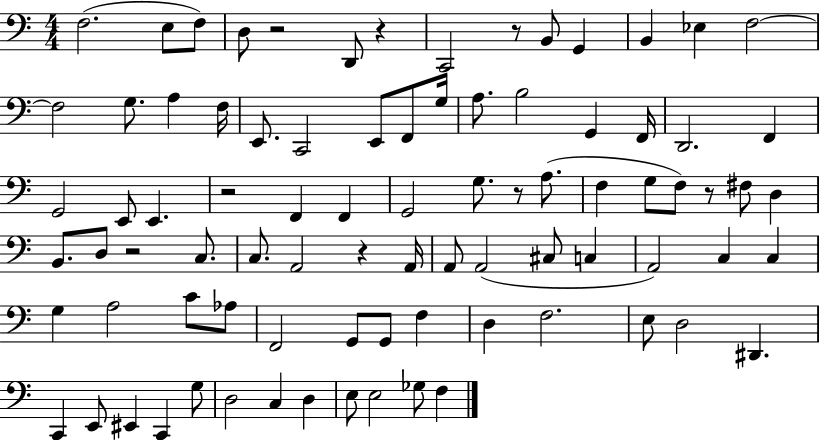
{
  \clef bass
  \numericTimeSignature
  \time 4/4
  \key c \major
  f2.( e8 f8) | d8 r2 d,8 r4 | c,2 r8 b,8 g,4 | b,4 ees4 f2~ | \break f2 g8. a4 f16 | e,8. c,2 e,8 f,8 g16 | a8. b2 g,4 f,16 | d,2. f,4 | \break g,2 e,8 e,4. | r2 f,4 f,4 | g,2 g8. r8 a8.( | f4 g8 f8) r8 fis8 d4 | \break b,8. d8 r2 c8. | c8. a,2 r4 a,16 | a,8 a,2( cis8 c4 | a,2) c4 c4 | \break g4 a2 c'8 aes8 | f,2 g,8 g,8 f4 | d4 f2. | e8 d2 dis,4. | \break c,4 e,8 eis,4 c,4 g8 | d2 c4 d4 | e8 e2 ges8 f4 | \bar "|."
}